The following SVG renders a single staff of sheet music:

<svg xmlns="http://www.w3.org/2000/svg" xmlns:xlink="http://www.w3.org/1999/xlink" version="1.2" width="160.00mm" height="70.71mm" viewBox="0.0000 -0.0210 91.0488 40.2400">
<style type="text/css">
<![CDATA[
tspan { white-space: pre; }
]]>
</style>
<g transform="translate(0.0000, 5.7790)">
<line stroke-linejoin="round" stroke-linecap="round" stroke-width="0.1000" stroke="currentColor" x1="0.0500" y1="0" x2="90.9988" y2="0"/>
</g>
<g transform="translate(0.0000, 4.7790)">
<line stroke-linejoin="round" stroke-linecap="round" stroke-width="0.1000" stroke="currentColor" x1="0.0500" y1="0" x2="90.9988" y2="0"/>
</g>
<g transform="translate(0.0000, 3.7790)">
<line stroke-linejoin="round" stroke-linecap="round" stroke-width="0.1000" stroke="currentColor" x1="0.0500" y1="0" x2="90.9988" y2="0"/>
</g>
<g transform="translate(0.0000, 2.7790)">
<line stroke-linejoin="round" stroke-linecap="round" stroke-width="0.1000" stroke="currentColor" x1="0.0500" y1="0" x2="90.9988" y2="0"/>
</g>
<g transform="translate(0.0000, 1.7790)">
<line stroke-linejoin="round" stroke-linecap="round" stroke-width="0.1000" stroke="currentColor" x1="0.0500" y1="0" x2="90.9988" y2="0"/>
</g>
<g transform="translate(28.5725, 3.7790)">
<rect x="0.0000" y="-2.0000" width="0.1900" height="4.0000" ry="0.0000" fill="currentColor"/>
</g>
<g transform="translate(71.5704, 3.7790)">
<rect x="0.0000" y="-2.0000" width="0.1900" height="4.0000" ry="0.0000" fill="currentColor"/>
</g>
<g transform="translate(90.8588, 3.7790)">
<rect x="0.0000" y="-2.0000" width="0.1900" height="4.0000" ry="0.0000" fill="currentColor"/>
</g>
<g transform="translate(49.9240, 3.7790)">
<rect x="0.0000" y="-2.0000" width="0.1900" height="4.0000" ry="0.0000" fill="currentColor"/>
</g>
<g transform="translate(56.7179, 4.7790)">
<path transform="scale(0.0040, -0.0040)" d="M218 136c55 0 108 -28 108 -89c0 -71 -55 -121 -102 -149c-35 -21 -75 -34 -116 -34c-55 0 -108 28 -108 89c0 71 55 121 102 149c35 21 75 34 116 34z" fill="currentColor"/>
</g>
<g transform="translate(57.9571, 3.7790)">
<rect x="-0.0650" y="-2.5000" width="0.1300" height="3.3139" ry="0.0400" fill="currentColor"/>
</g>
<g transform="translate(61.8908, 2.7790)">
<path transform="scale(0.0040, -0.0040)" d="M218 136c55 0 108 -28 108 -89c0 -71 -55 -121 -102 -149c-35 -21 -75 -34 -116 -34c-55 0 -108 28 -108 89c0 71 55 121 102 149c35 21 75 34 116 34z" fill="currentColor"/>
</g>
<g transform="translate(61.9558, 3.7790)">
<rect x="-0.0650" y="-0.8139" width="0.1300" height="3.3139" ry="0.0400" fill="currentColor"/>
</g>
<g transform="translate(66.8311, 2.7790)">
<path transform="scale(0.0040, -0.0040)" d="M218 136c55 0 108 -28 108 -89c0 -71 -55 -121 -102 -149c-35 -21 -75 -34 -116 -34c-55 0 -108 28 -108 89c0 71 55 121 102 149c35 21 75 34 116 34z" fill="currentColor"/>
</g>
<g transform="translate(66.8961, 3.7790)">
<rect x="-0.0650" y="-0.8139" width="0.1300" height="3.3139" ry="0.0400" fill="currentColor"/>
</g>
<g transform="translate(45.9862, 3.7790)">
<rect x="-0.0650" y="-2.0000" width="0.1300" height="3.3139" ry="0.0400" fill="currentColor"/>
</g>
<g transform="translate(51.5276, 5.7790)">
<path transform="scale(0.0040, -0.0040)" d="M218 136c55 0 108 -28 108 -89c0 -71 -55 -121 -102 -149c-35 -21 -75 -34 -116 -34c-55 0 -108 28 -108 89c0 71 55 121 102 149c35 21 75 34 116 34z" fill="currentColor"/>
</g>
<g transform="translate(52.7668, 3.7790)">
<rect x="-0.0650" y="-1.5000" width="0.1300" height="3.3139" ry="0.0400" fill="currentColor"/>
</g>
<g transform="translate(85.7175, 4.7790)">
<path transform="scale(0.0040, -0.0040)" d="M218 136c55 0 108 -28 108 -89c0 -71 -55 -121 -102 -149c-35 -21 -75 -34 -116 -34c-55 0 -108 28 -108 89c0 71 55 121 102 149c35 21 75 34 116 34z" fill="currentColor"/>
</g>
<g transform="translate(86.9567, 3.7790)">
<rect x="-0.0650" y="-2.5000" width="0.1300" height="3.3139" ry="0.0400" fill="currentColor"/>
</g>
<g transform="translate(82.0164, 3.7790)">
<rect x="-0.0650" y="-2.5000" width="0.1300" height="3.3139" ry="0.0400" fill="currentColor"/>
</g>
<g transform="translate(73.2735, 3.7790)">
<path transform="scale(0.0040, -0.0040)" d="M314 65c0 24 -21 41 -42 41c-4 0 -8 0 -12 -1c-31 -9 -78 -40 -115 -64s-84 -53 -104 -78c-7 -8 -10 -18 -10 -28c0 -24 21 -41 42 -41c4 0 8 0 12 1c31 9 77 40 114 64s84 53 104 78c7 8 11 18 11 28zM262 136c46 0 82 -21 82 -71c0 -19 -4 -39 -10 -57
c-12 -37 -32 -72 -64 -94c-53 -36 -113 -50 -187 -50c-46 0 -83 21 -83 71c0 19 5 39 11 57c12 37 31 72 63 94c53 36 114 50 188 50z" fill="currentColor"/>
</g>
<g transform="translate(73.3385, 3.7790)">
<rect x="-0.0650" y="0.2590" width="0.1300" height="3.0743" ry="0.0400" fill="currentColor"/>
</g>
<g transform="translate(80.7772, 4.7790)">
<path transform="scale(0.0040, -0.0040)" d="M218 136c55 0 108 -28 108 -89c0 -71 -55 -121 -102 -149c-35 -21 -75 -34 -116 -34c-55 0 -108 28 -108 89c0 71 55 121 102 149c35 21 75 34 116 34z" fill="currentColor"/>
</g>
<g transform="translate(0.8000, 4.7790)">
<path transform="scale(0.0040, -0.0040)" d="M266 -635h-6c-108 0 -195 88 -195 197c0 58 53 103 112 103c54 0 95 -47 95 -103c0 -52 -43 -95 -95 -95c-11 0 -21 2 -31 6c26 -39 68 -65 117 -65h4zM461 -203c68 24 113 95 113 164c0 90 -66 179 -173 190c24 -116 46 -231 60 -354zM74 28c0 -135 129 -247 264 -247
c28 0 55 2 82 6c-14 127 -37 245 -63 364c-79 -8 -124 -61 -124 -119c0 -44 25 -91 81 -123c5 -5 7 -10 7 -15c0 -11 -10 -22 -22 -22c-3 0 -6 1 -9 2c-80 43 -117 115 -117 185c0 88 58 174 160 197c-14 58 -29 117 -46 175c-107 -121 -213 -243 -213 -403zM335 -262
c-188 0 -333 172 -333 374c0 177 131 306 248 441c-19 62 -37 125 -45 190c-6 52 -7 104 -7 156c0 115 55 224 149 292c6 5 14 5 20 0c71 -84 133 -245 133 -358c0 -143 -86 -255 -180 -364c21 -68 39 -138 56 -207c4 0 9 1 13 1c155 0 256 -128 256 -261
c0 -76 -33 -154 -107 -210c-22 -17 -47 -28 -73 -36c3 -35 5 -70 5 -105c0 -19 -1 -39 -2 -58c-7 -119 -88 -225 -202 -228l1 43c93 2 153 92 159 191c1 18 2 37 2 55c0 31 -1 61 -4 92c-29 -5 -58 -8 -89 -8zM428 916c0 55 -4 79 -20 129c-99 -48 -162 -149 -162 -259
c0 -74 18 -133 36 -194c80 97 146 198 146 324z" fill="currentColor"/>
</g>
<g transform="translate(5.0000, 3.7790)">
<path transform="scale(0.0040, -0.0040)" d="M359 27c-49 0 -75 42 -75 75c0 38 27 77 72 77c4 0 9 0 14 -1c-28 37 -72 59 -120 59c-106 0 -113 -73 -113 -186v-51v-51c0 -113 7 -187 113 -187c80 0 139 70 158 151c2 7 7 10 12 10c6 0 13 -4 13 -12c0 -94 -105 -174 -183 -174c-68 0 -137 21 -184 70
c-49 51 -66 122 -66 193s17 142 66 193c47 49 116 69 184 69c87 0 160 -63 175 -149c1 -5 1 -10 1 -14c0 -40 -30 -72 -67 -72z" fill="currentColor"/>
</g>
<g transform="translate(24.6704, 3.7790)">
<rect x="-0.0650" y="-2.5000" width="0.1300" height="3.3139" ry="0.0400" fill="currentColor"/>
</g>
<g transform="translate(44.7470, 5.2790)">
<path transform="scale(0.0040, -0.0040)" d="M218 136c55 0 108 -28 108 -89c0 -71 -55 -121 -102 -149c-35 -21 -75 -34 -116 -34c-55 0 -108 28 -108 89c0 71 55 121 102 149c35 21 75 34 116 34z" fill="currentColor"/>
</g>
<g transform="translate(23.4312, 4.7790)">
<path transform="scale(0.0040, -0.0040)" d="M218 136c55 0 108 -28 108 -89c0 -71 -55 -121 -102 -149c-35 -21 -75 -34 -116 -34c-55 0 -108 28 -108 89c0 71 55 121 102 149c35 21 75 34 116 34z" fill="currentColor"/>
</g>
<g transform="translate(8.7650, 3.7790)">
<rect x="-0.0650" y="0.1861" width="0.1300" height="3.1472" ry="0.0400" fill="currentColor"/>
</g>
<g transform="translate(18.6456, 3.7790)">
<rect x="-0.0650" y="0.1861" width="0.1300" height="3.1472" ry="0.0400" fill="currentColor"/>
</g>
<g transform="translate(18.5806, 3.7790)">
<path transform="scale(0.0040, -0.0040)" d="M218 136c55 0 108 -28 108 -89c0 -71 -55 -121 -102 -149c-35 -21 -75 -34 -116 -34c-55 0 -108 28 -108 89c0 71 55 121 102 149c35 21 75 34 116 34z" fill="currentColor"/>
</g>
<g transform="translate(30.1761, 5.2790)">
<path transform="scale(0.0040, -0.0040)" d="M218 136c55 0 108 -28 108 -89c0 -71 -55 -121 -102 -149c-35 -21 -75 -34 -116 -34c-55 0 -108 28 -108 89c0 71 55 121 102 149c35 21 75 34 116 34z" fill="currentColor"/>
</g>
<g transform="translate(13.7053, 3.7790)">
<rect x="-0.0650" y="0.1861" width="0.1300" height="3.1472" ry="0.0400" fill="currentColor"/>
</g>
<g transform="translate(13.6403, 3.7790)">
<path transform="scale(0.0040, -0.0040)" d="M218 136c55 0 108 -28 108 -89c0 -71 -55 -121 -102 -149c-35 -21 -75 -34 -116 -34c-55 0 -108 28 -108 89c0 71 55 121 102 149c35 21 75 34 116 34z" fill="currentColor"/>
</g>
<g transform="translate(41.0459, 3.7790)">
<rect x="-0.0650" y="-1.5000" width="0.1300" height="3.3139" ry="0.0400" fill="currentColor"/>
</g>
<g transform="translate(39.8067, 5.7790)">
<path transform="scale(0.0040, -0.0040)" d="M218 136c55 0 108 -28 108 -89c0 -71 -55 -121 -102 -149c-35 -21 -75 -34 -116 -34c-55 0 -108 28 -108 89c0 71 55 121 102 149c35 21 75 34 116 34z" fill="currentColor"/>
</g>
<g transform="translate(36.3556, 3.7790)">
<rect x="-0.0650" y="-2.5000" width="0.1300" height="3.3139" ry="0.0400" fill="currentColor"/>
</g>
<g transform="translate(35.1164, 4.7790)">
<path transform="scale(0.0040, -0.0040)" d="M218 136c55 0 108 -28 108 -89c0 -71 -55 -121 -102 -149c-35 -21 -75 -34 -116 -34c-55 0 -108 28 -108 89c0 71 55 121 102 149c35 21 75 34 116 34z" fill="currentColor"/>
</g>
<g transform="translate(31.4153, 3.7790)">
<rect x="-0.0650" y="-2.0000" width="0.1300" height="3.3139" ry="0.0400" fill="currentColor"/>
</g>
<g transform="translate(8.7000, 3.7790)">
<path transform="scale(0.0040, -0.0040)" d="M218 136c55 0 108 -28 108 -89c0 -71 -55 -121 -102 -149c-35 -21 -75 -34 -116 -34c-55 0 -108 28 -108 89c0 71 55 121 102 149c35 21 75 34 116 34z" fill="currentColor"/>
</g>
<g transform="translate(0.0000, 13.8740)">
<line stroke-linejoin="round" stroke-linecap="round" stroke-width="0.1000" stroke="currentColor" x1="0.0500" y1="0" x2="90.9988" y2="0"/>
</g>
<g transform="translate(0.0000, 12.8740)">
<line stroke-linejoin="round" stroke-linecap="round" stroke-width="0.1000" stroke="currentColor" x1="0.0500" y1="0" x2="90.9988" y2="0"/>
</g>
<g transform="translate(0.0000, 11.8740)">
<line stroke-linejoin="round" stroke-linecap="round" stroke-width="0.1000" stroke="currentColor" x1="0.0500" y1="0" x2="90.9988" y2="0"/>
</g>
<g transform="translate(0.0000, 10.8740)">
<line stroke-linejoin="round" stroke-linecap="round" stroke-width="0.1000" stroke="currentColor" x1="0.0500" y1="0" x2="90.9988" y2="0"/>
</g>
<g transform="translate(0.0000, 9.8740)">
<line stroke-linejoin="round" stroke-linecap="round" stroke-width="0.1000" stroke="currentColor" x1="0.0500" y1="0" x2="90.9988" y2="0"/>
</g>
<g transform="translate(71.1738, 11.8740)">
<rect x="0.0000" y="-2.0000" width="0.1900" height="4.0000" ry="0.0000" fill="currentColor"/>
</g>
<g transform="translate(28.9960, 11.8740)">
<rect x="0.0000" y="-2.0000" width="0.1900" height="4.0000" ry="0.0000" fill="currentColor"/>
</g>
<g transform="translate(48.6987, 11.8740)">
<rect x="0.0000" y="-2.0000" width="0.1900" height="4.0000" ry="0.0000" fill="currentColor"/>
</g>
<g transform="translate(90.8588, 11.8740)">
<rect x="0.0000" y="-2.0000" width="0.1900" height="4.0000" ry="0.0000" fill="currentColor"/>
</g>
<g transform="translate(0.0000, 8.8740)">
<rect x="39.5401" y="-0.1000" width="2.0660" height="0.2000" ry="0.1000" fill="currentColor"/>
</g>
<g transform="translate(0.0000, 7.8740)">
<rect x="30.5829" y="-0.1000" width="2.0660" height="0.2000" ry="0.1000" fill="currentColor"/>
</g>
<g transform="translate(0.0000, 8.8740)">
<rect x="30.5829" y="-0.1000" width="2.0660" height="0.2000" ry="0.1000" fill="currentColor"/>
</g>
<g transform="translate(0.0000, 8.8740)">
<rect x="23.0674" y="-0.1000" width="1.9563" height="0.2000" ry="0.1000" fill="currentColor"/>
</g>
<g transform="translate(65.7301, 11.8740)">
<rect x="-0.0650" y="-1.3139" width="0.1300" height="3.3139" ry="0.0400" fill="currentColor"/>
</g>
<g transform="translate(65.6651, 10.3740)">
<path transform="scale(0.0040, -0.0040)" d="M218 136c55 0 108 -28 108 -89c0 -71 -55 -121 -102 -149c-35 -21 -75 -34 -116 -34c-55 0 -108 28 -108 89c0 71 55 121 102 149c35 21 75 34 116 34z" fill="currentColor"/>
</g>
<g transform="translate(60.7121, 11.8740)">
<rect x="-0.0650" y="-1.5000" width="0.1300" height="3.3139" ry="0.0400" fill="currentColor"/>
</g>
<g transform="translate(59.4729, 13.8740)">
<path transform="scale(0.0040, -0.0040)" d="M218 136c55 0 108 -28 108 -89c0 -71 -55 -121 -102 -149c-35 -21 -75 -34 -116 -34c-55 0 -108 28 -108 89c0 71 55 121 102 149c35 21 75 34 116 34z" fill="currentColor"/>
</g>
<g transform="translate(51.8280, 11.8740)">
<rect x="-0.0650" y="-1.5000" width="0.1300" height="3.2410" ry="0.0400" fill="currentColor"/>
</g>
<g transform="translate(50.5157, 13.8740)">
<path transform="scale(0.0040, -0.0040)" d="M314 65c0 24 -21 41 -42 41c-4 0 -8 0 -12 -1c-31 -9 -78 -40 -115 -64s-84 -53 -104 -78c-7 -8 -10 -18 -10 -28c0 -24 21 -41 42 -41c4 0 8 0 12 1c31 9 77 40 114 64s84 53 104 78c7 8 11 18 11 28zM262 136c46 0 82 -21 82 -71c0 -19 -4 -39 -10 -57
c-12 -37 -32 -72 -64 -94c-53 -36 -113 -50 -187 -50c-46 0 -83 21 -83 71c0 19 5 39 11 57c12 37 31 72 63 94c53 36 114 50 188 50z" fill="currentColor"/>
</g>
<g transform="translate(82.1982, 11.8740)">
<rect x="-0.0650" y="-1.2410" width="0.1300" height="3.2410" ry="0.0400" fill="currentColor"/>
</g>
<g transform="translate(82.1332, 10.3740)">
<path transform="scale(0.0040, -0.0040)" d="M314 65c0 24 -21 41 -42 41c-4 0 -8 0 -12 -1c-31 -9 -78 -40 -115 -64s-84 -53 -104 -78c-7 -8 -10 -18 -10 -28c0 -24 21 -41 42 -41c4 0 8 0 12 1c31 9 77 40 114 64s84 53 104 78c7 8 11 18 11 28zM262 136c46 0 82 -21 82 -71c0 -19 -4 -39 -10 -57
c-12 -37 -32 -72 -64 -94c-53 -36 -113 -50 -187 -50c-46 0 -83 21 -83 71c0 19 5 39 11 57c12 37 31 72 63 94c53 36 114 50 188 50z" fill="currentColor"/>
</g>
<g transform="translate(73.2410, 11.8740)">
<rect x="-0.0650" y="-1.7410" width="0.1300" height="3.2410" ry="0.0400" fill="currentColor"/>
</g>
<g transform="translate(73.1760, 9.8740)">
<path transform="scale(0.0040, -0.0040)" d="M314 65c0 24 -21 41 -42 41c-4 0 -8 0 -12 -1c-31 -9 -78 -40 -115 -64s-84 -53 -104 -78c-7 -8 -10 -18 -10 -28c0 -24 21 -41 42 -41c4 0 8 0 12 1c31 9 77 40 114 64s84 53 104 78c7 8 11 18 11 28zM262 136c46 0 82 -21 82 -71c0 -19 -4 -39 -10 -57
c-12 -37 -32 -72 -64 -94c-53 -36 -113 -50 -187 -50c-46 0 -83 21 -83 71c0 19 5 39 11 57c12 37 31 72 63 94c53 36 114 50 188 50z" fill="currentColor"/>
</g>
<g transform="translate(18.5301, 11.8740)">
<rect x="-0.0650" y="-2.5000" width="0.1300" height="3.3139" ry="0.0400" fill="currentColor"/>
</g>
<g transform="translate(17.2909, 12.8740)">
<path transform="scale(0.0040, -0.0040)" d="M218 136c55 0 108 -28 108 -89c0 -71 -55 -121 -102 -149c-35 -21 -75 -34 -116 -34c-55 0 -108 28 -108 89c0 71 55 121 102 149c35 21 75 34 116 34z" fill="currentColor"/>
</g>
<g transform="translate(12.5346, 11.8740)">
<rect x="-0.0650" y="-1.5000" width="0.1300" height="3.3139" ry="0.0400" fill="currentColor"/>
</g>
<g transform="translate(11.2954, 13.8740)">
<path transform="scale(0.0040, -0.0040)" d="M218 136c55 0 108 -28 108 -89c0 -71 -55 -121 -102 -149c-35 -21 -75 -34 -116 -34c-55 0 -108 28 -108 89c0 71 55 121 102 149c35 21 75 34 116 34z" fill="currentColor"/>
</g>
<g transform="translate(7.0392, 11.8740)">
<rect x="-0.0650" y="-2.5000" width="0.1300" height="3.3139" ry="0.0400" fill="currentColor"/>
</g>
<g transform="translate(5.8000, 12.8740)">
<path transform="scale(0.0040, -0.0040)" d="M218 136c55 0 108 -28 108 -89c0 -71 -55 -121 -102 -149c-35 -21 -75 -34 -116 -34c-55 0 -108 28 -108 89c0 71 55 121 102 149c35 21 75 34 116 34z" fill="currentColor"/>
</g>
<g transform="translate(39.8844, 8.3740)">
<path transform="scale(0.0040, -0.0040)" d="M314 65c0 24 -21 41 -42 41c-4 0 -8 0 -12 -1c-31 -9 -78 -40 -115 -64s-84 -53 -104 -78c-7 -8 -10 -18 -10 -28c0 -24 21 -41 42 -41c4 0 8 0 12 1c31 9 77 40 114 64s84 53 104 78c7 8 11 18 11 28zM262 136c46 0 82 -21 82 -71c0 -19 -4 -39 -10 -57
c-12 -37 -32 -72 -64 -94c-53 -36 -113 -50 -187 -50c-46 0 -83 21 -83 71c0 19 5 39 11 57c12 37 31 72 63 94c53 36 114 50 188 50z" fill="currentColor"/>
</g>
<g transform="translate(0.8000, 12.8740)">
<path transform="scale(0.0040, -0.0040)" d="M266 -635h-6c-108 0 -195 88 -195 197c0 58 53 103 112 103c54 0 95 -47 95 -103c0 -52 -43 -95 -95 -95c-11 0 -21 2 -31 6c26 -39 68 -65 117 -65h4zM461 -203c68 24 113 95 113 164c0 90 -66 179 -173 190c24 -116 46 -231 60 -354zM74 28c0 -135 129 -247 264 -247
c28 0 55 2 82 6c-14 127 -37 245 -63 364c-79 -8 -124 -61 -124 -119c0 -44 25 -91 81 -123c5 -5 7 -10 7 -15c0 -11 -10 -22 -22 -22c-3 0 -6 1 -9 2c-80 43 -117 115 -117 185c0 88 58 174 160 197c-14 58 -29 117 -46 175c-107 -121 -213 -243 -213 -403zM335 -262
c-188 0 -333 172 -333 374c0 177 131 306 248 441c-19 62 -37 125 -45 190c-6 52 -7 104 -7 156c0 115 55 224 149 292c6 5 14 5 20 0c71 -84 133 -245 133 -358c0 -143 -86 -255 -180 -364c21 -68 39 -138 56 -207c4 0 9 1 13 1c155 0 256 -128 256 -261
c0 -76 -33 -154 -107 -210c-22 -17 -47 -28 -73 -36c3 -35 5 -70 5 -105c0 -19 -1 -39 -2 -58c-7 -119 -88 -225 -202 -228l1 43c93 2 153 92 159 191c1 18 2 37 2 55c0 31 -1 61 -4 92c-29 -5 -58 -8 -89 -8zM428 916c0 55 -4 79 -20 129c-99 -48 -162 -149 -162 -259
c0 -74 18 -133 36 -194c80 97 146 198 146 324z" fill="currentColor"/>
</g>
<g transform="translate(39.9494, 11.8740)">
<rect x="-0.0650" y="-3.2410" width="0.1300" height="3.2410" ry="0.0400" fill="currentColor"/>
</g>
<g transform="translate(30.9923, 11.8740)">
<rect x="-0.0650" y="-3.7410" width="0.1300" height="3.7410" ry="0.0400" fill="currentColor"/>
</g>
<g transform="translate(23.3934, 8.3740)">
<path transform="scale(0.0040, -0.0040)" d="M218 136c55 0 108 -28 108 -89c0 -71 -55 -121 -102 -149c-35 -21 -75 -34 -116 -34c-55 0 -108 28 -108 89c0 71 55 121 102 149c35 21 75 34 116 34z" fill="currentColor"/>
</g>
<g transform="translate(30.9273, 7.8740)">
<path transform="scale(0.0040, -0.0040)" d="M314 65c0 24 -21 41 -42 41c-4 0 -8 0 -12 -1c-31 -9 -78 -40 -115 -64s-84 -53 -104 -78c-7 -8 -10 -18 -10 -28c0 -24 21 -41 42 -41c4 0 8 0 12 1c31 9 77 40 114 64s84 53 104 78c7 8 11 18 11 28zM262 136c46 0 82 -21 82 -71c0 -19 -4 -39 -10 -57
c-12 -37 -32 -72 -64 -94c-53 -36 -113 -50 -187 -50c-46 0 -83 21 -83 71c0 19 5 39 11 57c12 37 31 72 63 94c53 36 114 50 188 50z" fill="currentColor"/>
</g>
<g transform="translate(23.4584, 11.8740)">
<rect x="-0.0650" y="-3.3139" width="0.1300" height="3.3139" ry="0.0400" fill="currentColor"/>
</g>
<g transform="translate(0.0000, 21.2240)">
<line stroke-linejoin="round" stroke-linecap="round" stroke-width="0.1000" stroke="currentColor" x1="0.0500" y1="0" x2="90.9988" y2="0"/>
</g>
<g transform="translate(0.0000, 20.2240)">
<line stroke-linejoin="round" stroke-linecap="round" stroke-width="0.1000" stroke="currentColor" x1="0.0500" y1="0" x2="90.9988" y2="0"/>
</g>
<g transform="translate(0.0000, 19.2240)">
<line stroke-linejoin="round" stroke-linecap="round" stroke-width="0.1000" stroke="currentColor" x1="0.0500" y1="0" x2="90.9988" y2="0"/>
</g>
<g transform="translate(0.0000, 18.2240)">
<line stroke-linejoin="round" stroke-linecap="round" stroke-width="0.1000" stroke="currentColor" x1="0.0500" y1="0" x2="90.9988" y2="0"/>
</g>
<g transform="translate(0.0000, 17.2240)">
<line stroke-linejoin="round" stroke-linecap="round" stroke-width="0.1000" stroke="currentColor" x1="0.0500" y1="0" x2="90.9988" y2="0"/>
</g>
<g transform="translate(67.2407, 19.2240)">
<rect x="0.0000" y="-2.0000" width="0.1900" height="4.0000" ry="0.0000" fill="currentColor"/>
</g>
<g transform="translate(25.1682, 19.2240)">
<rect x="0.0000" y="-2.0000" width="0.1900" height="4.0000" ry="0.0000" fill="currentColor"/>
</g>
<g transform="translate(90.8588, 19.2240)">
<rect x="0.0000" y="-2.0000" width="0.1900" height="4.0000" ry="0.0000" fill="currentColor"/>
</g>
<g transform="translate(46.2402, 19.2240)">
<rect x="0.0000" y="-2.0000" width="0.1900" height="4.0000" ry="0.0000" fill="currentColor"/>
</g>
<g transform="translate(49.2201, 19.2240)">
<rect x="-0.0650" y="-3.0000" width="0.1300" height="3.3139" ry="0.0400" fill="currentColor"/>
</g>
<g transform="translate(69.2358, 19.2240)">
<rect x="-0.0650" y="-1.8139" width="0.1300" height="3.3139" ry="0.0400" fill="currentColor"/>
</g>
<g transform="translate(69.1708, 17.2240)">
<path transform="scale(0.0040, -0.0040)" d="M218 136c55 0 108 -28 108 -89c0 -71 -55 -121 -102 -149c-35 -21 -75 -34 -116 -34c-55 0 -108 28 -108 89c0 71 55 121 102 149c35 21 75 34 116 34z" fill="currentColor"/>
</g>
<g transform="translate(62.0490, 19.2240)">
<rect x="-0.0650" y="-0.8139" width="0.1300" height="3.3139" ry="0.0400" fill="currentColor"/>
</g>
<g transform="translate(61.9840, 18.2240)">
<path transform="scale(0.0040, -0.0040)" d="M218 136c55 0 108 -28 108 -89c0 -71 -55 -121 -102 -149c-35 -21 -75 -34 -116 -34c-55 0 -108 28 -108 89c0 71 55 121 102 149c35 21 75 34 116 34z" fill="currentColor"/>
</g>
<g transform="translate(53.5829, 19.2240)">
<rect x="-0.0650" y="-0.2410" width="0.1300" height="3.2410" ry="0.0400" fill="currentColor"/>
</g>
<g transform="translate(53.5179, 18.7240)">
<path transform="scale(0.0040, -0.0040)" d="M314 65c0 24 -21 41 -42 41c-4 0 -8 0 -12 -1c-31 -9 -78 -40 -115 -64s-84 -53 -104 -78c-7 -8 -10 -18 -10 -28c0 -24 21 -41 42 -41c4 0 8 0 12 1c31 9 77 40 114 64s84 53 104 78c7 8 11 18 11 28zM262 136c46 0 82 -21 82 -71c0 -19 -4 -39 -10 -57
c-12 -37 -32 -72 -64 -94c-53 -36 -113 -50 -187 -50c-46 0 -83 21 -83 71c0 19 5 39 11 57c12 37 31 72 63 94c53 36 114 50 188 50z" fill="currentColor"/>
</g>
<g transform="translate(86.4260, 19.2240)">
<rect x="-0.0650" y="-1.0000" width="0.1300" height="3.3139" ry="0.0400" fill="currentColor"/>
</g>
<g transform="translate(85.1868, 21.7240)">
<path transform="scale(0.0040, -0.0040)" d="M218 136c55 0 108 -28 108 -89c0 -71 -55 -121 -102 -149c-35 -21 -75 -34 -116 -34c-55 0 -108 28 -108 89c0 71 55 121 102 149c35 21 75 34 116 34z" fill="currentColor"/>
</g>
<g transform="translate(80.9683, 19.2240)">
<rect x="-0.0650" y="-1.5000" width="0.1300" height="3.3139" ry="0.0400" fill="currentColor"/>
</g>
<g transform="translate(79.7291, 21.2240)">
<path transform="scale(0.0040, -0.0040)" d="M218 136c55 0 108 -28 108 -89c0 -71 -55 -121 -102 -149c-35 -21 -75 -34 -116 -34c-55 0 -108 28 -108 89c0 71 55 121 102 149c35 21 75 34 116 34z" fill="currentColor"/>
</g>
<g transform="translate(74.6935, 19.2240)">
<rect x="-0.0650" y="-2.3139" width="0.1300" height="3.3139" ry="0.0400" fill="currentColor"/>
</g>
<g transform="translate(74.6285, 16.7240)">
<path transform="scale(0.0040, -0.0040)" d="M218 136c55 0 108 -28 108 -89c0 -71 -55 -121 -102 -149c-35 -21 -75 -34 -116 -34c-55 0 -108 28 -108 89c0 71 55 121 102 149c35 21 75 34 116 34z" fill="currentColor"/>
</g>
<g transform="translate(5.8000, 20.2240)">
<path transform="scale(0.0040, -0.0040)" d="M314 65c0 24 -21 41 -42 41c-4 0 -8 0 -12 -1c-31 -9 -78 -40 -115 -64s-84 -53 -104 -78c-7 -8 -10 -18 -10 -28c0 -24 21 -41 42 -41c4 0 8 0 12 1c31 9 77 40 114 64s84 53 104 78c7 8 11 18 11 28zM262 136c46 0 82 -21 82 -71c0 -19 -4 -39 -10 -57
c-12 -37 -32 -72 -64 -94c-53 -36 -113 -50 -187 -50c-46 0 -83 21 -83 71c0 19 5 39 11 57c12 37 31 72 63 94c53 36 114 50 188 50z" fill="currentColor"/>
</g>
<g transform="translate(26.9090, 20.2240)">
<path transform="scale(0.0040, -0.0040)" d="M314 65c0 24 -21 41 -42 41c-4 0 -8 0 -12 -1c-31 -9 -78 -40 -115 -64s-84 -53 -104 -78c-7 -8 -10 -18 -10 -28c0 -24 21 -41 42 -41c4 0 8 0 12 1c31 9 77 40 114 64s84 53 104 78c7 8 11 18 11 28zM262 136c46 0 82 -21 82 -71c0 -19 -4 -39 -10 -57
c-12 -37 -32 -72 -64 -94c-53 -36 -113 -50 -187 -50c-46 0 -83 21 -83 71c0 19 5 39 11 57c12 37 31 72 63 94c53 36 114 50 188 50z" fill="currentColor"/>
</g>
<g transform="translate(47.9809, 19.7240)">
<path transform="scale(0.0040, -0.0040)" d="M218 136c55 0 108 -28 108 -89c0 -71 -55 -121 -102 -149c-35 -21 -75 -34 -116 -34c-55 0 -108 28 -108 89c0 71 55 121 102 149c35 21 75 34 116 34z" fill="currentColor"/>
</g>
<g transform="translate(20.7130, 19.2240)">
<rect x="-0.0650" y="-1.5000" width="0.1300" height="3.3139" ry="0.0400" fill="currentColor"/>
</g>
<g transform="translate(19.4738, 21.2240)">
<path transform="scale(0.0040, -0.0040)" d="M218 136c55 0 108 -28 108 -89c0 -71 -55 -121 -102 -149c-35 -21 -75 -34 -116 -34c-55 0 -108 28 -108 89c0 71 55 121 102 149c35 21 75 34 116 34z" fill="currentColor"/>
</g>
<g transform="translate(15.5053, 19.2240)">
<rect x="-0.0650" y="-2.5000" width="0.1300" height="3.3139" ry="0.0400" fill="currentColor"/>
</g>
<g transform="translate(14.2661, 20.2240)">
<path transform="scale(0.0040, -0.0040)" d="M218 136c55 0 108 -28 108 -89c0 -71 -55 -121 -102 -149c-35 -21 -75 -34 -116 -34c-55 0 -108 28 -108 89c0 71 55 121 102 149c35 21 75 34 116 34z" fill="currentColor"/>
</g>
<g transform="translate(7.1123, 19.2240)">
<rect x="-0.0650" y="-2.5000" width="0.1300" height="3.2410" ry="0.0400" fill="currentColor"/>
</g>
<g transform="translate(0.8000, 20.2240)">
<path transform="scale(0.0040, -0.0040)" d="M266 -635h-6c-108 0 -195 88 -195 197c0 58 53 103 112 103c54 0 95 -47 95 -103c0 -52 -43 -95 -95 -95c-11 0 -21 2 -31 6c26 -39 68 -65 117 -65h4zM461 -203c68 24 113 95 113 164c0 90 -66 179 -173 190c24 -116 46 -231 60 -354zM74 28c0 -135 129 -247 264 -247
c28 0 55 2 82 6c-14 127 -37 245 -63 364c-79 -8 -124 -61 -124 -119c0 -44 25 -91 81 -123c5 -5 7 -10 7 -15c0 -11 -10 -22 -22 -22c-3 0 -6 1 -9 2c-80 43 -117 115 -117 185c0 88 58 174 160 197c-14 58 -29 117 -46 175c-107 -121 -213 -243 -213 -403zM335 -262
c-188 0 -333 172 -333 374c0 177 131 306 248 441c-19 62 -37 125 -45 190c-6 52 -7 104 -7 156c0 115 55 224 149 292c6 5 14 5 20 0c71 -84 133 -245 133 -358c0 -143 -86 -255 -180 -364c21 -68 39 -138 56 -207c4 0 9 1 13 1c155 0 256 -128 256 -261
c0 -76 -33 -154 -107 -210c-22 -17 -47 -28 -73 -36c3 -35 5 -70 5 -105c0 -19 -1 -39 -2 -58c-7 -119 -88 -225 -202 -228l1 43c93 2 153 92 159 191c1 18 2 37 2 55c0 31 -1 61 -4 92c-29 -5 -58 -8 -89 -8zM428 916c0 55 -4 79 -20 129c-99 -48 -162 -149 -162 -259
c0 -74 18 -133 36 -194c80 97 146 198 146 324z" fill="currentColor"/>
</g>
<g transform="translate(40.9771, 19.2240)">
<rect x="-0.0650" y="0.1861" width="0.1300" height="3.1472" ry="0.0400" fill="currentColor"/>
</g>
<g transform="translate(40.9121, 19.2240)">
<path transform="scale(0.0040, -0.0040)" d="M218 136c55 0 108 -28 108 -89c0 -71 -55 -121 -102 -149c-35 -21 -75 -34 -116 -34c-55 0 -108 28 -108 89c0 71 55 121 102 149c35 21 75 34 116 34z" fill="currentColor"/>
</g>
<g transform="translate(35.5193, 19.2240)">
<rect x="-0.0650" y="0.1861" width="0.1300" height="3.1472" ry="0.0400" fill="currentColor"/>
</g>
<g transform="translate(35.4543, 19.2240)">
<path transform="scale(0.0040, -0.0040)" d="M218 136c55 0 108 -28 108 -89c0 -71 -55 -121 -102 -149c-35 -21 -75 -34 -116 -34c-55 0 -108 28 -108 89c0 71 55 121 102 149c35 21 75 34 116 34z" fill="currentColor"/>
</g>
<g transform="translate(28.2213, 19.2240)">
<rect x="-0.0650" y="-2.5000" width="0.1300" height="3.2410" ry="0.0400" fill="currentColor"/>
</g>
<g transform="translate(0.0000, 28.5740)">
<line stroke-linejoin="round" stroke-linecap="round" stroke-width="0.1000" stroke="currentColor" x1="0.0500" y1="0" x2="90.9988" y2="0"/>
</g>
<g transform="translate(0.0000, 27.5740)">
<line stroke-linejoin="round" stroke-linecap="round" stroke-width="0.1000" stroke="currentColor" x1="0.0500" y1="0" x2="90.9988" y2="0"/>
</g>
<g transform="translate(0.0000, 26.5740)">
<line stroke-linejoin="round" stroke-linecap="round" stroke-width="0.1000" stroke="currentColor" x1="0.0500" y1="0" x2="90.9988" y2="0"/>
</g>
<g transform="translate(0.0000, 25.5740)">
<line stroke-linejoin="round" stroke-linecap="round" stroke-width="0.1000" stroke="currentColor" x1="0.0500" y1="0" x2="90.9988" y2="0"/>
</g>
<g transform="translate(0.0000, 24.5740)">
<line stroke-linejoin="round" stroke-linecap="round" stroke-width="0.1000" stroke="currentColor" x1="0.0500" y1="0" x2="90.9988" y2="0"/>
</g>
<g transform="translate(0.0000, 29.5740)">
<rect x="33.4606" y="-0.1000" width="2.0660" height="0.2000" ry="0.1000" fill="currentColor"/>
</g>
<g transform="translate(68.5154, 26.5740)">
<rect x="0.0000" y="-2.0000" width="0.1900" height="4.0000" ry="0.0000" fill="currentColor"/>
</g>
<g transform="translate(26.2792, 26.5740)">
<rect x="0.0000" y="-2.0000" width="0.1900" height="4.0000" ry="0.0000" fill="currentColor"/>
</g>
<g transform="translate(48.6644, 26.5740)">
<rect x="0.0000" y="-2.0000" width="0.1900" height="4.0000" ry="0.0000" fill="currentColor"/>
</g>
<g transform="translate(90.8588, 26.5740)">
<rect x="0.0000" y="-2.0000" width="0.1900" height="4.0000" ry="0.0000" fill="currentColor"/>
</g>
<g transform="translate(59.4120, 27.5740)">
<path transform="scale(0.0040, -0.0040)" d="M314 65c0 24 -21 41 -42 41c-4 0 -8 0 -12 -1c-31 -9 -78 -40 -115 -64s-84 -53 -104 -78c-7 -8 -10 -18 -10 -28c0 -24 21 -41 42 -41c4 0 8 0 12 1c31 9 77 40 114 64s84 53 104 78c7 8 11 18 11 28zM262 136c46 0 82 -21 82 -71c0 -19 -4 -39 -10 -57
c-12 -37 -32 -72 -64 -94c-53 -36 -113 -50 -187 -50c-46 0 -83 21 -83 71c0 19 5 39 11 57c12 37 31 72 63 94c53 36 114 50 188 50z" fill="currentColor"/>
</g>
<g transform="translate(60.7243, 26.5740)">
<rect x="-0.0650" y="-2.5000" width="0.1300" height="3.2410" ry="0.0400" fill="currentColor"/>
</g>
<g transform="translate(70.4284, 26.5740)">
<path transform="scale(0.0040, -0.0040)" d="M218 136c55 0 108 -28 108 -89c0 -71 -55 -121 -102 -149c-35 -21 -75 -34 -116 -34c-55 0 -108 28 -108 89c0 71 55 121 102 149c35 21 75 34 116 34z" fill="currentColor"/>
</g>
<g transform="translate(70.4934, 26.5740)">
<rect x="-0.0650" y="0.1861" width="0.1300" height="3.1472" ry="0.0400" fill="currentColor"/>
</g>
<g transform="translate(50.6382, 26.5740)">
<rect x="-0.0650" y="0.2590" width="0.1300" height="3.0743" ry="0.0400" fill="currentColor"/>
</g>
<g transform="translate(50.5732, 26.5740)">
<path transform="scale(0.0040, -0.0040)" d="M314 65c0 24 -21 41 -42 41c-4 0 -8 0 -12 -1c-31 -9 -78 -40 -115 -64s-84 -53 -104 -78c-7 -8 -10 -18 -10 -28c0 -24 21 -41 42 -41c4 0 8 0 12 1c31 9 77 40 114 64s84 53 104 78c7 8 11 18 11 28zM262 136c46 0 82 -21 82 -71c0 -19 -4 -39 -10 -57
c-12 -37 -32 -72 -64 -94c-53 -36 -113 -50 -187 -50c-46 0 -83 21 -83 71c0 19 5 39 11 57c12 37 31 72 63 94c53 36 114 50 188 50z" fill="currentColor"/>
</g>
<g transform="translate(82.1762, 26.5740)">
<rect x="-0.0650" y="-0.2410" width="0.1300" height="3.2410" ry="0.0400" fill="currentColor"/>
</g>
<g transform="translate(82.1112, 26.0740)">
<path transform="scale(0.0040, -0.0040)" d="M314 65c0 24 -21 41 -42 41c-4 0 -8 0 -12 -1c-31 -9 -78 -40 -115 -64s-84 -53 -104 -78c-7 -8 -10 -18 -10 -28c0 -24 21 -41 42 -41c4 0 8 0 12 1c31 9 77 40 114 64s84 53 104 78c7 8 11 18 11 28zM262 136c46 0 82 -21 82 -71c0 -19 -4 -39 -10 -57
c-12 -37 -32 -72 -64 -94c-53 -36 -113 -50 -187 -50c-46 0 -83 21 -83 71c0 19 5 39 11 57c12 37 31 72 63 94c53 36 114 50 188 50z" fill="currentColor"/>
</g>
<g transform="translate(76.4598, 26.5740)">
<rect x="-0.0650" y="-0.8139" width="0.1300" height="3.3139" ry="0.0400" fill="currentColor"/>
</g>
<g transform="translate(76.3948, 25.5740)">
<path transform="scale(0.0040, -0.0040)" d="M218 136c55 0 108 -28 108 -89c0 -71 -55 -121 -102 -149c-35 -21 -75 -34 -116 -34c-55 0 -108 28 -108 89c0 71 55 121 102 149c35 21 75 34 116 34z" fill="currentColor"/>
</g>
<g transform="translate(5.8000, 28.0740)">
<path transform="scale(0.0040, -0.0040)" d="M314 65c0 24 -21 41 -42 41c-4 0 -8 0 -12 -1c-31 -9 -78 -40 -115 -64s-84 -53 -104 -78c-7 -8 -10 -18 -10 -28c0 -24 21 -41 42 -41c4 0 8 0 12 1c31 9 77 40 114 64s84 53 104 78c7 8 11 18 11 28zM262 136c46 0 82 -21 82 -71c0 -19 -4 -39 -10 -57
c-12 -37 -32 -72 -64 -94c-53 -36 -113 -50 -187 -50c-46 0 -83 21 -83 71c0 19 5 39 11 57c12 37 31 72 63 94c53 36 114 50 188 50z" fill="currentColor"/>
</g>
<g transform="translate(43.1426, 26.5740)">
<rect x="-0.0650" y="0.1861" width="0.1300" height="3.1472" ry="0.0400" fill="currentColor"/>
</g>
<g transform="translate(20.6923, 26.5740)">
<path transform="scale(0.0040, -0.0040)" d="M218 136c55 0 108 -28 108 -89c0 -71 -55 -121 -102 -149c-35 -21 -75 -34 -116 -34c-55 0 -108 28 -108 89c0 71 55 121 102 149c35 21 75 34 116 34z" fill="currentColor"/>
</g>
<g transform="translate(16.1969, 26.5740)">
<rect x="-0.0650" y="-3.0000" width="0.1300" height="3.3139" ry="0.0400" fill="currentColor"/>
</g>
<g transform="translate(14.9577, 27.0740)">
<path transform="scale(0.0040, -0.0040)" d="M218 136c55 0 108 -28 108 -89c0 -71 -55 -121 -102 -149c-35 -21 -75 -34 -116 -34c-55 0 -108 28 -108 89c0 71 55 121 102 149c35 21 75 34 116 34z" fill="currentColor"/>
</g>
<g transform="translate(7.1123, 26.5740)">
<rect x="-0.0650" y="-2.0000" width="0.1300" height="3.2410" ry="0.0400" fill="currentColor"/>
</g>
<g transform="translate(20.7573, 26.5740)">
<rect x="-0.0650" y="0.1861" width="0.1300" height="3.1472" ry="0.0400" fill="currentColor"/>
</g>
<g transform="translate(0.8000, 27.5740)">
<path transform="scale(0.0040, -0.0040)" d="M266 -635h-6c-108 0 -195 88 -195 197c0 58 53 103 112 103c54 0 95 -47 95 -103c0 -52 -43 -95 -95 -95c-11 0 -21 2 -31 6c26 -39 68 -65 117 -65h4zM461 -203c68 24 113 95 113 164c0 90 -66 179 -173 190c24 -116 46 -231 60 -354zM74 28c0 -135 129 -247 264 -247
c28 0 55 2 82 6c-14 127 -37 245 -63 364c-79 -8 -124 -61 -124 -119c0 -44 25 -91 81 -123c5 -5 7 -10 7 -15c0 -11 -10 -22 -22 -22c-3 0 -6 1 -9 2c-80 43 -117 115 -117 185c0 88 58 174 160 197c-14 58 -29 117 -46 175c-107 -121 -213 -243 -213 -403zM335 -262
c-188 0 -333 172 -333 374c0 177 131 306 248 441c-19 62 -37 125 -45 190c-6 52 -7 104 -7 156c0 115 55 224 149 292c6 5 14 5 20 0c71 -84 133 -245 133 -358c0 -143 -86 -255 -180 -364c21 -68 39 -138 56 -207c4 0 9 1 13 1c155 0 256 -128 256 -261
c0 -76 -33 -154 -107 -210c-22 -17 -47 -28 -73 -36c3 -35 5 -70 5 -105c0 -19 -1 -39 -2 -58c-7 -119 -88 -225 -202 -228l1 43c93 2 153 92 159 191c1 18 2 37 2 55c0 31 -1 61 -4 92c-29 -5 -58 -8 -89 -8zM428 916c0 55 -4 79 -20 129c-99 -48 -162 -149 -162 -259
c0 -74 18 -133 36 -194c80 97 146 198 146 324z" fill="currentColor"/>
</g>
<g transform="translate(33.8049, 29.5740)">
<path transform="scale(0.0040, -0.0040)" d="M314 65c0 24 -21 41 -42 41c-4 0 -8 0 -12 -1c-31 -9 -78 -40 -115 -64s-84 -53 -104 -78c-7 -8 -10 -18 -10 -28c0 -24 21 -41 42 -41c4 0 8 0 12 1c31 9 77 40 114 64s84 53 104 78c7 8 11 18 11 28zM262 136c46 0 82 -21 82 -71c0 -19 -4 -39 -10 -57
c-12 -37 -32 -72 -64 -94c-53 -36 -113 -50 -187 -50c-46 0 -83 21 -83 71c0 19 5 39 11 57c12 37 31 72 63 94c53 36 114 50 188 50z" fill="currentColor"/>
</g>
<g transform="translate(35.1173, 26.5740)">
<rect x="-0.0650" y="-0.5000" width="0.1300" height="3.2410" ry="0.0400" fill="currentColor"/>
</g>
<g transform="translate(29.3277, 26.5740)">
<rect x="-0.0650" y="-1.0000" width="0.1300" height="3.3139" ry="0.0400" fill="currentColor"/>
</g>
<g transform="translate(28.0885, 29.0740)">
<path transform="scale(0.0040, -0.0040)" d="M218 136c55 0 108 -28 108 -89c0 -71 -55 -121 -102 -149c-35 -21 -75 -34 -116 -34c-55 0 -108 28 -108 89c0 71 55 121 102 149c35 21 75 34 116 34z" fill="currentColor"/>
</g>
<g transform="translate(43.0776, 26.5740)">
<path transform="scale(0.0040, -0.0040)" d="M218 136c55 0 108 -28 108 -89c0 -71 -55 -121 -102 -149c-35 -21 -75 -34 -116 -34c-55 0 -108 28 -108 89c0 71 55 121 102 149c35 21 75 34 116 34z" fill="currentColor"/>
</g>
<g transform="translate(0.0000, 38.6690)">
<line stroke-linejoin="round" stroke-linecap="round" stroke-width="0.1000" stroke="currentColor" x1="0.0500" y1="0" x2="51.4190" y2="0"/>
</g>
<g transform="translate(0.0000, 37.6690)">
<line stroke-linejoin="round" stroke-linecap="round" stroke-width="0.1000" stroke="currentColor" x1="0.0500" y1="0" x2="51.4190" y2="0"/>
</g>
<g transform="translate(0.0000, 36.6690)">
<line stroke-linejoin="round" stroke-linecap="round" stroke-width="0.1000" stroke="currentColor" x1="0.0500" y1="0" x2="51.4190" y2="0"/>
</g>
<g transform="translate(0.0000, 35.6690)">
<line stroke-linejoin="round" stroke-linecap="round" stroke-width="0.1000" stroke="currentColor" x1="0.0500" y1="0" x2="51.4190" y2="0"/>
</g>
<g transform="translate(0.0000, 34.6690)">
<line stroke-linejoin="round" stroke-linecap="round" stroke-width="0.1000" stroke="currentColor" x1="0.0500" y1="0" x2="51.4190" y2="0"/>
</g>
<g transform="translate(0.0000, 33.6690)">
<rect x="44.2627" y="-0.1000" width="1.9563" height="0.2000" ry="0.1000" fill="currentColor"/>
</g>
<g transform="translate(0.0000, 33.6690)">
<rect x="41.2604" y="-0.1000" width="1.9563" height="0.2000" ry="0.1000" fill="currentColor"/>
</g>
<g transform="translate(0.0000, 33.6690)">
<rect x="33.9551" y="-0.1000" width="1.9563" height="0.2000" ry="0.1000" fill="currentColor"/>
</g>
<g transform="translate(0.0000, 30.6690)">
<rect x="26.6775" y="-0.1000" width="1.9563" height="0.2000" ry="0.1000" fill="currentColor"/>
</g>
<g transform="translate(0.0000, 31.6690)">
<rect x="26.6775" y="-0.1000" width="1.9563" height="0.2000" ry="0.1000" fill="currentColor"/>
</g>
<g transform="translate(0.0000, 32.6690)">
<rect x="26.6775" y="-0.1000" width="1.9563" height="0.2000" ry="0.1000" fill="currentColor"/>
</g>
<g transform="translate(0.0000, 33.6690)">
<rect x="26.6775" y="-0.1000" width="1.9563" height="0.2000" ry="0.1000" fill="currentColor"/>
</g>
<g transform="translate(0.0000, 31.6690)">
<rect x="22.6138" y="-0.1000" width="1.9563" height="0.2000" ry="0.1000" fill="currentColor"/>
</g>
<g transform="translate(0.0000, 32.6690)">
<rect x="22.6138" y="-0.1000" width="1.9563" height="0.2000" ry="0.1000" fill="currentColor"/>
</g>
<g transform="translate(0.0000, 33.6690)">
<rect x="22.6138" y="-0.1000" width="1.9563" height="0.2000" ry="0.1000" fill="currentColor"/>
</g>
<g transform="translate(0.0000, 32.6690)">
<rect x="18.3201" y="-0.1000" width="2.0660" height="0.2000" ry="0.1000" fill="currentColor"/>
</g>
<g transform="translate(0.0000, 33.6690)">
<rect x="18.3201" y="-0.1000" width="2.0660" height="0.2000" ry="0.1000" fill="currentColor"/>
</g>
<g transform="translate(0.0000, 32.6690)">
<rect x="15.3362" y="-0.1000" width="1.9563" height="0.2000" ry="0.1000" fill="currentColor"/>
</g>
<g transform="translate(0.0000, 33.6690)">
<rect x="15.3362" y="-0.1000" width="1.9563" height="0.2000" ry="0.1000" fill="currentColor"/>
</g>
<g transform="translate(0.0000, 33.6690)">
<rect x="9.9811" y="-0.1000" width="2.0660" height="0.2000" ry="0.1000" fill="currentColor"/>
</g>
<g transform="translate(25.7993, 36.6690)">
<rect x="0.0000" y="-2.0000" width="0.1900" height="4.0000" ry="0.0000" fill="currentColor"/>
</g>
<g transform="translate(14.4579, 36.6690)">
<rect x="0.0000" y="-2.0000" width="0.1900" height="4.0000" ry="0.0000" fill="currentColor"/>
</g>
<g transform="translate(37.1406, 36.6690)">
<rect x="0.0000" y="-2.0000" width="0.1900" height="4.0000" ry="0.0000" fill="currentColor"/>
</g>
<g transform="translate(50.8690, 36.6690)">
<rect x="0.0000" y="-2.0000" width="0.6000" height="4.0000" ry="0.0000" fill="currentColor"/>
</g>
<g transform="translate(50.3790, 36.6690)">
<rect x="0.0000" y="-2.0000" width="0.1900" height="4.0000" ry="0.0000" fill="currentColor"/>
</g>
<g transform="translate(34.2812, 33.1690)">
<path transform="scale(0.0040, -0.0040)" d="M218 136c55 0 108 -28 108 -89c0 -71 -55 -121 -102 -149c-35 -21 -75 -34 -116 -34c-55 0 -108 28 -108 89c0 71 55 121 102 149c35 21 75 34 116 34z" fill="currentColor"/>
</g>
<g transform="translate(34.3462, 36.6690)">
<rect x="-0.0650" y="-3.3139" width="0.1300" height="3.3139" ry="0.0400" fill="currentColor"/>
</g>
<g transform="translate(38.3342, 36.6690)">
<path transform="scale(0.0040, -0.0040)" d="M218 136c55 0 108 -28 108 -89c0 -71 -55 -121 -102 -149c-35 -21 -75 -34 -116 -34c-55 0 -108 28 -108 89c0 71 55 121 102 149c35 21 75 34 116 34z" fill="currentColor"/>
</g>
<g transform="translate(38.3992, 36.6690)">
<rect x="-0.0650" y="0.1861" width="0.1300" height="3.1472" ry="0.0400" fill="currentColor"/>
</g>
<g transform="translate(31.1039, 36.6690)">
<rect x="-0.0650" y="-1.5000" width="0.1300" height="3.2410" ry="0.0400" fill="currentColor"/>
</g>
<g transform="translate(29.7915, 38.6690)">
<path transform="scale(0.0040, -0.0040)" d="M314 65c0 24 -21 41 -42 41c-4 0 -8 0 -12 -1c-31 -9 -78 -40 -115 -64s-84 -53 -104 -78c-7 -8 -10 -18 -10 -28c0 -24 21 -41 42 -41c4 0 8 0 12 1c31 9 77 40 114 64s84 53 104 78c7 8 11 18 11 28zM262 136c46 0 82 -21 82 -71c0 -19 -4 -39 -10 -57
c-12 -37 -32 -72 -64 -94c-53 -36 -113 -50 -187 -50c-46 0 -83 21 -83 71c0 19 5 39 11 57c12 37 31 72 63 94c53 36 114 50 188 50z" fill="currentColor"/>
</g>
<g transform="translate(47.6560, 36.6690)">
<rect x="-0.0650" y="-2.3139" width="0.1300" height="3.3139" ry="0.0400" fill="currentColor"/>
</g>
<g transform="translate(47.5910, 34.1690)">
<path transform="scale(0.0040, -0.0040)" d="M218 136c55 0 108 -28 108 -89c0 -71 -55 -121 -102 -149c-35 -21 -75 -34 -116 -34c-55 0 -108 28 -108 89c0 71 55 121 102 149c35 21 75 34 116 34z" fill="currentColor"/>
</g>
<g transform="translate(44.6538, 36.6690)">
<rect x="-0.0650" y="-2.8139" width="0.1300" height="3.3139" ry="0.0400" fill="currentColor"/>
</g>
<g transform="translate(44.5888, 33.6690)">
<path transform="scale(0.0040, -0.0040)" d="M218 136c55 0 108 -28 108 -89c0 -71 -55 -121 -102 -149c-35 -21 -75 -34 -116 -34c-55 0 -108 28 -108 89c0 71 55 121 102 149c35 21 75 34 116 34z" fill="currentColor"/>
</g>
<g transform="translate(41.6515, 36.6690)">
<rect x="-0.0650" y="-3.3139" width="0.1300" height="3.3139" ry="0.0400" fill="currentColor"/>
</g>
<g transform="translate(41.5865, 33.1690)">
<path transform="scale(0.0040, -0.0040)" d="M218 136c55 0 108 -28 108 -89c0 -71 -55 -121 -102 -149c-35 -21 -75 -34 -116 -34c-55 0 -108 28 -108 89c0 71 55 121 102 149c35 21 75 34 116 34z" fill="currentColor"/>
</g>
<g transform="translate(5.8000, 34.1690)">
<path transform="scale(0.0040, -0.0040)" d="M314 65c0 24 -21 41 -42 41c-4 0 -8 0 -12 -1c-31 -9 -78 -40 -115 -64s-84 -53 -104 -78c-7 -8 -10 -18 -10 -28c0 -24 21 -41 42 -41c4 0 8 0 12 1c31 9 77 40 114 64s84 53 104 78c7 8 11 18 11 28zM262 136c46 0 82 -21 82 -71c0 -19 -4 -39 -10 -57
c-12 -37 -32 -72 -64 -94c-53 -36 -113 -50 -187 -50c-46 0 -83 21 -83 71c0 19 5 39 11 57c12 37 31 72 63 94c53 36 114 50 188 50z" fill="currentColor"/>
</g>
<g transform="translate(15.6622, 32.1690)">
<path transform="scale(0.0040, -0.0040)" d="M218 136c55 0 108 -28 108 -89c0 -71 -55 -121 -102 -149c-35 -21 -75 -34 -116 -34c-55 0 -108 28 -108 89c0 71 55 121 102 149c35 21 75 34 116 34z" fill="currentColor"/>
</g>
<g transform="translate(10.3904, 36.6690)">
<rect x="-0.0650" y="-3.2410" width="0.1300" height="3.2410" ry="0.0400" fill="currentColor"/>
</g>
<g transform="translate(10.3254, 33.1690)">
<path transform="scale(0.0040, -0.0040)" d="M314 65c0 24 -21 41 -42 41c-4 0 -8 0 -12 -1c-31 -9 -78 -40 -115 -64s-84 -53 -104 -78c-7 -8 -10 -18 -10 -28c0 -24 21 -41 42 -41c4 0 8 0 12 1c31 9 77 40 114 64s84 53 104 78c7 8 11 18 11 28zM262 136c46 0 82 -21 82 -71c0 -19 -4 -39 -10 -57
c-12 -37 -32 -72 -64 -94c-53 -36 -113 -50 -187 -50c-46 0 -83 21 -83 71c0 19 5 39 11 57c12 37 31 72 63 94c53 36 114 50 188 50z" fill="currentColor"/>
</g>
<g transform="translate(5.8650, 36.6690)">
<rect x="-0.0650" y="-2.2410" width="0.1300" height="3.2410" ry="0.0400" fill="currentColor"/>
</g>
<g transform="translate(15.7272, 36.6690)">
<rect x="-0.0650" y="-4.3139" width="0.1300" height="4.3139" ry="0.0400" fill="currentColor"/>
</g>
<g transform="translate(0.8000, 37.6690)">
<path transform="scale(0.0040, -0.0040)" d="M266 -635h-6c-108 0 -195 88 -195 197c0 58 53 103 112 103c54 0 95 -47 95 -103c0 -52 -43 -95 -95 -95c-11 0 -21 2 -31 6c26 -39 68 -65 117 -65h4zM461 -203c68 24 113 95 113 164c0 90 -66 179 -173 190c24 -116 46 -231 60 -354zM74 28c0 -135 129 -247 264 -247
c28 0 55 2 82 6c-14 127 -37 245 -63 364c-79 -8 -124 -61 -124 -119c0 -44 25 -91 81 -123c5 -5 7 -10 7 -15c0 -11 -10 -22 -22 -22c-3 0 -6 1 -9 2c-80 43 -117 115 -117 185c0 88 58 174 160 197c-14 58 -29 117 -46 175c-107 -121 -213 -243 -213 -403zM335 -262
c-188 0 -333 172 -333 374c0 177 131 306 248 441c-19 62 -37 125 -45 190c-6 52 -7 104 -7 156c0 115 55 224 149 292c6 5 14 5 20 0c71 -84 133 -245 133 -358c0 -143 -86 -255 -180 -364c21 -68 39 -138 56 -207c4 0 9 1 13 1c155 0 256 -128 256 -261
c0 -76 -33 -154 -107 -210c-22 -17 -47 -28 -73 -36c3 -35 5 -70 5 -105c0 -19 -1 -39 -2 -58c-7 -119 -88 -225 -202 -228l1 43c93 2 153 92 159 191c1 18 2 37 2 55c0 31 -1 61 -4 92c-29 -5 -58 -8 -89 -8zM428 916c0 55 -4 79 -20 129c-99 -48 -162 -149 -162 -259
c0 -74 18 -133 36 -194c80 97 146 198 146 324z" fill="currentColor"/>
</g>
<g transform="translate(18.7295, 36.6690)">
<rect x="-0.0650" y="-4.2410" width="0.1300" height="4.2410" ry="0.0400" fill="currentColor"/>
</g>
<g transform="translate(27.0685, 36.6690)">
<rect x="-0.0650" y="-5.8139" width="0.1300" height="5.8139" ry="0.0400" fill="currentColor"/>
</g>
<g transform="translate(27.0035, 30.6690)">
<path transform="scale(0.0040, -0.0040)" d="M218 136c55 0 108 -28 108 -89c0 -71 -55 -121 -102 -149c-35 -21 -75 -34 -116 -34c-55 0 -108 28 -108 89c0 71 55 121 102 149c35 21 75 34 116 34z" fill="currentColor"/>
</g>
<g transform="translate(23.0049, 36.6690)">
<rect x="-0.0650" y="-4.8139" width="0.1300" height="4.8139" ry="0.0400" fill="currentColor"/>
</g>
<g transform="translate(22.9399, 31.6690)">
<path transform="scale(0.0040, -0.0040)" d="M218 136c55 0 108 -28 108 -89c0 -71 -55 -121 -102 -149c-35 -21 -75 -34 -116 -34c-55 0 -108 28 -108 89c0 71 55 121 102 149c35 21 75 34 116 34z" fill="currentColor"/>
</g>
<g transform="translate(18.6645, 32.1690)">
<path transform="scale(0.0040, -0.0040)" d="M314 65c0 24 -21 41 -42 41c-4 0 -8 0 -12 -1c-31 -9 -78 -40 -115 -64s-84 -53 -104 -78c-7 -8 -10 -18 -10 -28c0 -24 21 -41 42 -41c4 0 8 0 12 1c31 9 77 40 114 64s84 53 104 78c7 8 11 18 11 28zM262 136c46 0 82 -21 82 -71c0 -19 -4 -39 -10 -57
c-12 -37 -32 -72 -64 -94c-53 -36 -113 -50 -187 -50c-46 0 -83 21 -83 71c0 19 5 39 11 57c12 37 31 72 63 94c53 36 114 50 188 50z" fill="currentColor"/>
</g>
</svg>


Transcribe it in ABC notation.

X:1
T:
M:C
L:1/8
K:C
B2 B2 B2 G2 | F2 G2 E2 F2 | E2 G2 d2 d2 | B4 G2 G2 |
G2 E2 G2 b2 | c'4 b4 | E4 E2 e2 | f4 e4 |
G4 G2 E2 | G4 B2 B2 | A2 c4 d2 | f2 g2 E2 D2 |
F4 A2 B2 | D2 C4 B2 | B4 G4 | B2 d2 c4 |
g4 b4 | d'2 d'4 e'2 | g'2 E4 b2 | B2 b2 a2 g2 |]